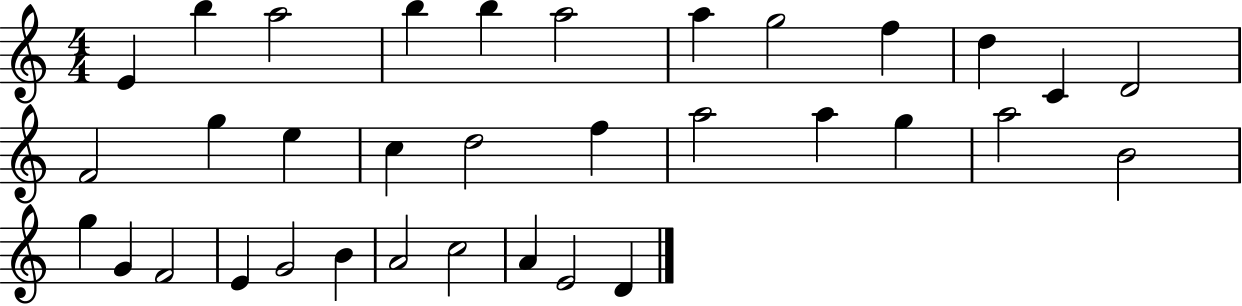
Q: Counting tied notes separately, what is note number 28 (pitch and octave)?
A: G4